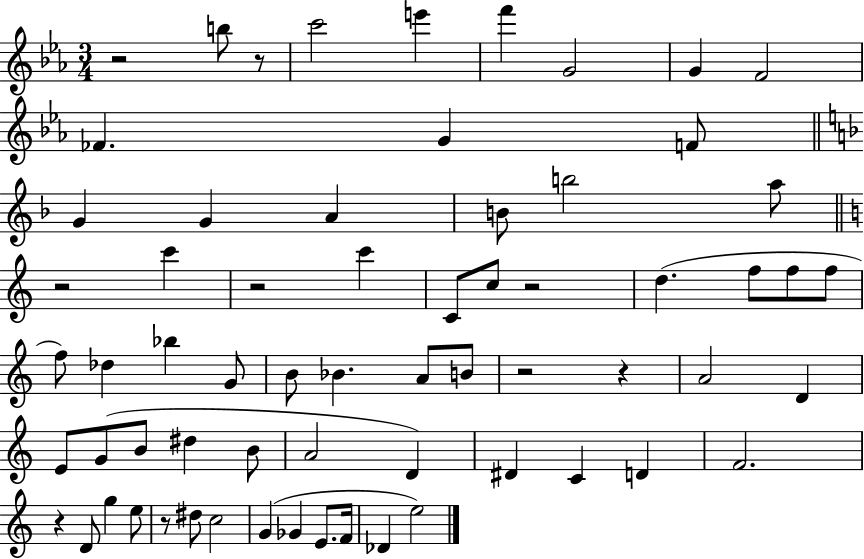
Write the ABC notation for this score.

X:1
T:
M:3/4
L:1/8
K:Eb
z4 =b z | c'4 =e'2 | f'2 G4 | G2 F4 |
_F3 G2 =F ||
K:F
G2 G2 A2 | =B =b4 a ||
K:C
z4 c'2 | z4 c'2 | C c z4 | (d3 f f f |
f) _d2 _b2 G | B _B3 A =B | z4 z2 | A4 D2 |
E (G B ^d2 B | A4 D2) | ^D2 C2 =D2 | F6 |
z2 D g2 e | z ^d c4 | (G2 _G2 E3/2 F/2 | _D2 e4) |]